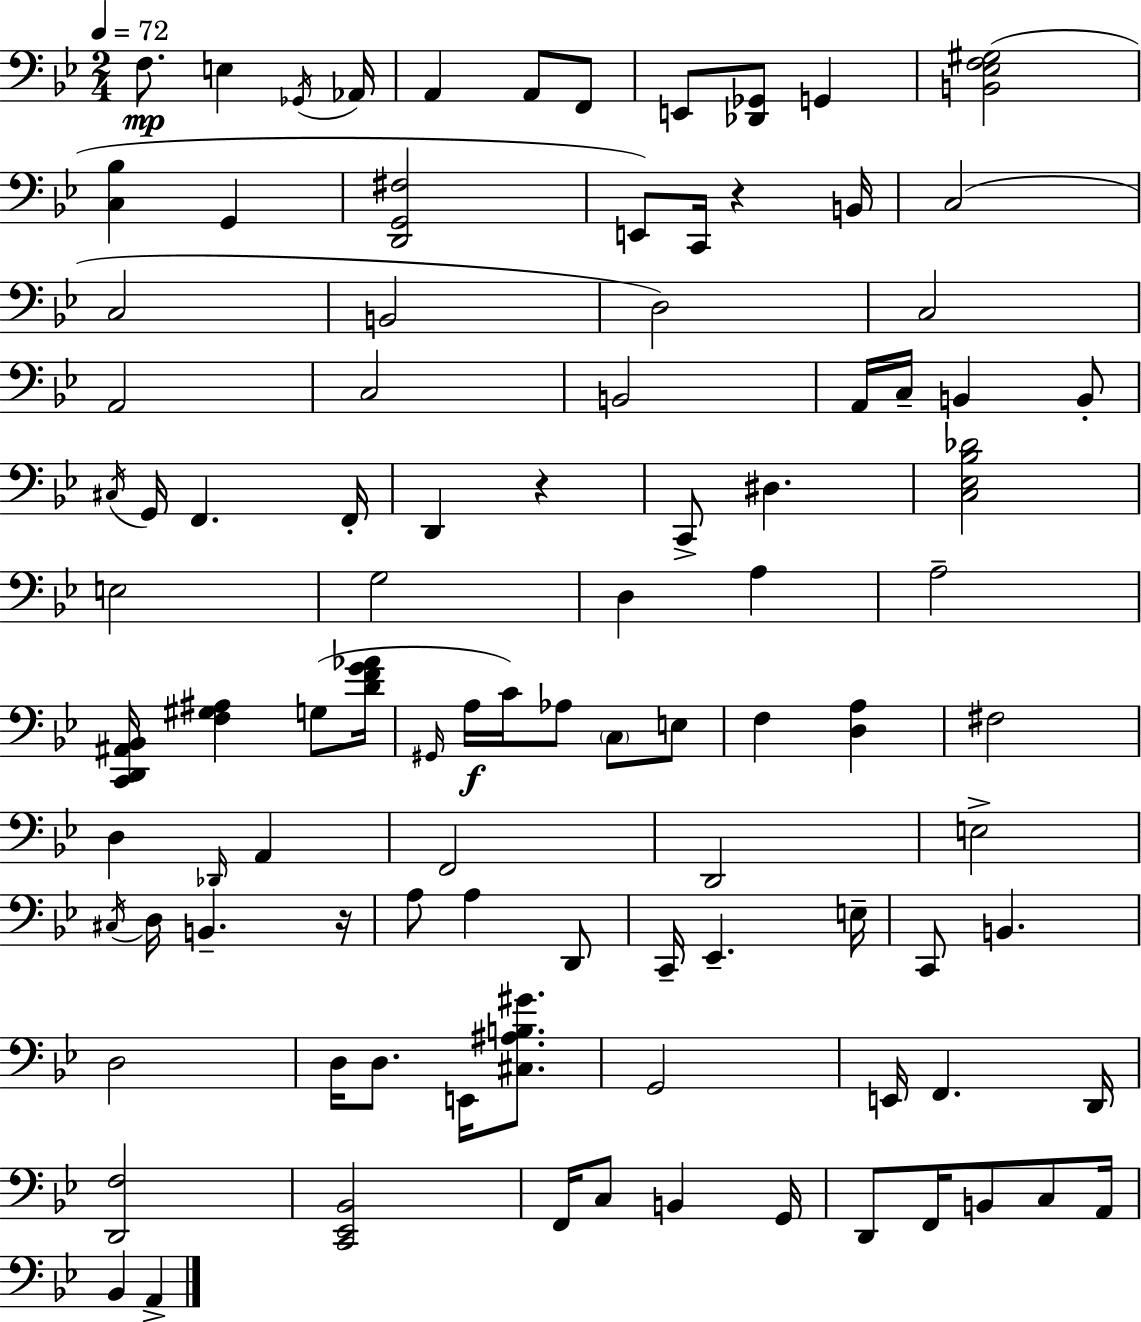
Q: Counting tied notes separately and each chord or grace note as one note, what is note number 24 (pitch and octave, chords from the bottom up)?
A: C3